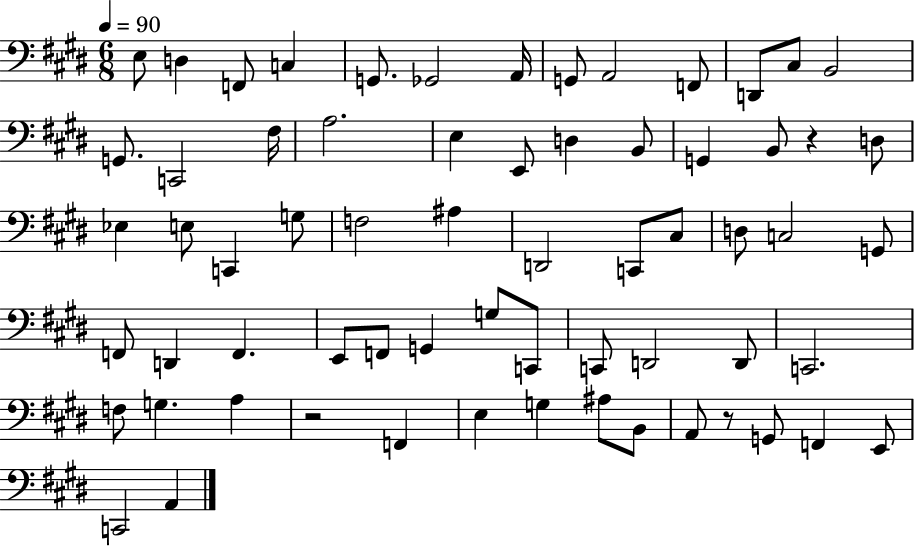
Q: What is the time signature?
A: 6/8